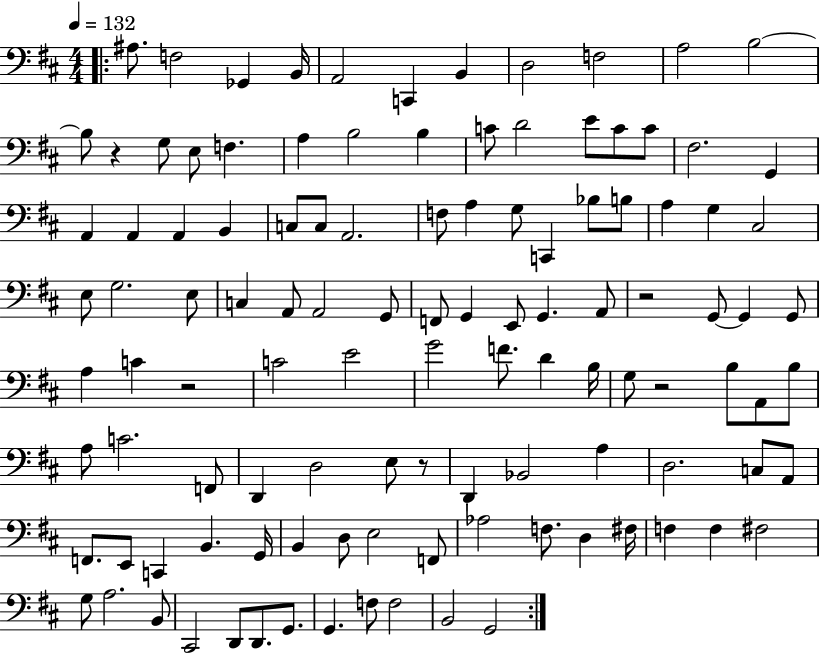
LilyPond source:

{
  \clef bass
  \numericTimeSignature
  \time 4/4
  \key d \major
  \tempo 4 = 132
  \repeat volta 2 { \bar ".|:" ais8. f2 ges,4 b,16 | a,2 c,4 b,4 | d2 f2 | a2 b2~ | \break b8 r4 g8 e8 f4. | a4 b2 b4 | c'8 d'2 e'8 c'8 c'8 | fis2. g,4 | \break a,4 a,4 a,4 b,4 | c8 c8 a,2. | f8 a4 g8 c,4 bes8 b8 | a4 g4 cis2 | \break e8 g2. e8 | c4 a,8 a,2 g,8 | f,8 g,4 e,8 g,4. a,8 | r2 g,8~ g,4 g,8 | \break a4 c'4 r2 | c'2 e'2 | g'2 f'8. d'4 b16 | g8 r2 b8 a,8 b8 | \break a8 c'2. f,8 | d,4 d2 e8 r8 | d,4 bes,2 a4 | d2. c8 a,8 | \break f,8. e,8 c,4 b,4. g,16 | b,4 d8 e2 f,8 | aes2 f8. d4 fis16 | f4 f4 fis2 | \break g8 a2. b,8 | cis,2 d,8 d,8. g,8. | g,4. f8 f2 | b,2 g,2 | \break }
}